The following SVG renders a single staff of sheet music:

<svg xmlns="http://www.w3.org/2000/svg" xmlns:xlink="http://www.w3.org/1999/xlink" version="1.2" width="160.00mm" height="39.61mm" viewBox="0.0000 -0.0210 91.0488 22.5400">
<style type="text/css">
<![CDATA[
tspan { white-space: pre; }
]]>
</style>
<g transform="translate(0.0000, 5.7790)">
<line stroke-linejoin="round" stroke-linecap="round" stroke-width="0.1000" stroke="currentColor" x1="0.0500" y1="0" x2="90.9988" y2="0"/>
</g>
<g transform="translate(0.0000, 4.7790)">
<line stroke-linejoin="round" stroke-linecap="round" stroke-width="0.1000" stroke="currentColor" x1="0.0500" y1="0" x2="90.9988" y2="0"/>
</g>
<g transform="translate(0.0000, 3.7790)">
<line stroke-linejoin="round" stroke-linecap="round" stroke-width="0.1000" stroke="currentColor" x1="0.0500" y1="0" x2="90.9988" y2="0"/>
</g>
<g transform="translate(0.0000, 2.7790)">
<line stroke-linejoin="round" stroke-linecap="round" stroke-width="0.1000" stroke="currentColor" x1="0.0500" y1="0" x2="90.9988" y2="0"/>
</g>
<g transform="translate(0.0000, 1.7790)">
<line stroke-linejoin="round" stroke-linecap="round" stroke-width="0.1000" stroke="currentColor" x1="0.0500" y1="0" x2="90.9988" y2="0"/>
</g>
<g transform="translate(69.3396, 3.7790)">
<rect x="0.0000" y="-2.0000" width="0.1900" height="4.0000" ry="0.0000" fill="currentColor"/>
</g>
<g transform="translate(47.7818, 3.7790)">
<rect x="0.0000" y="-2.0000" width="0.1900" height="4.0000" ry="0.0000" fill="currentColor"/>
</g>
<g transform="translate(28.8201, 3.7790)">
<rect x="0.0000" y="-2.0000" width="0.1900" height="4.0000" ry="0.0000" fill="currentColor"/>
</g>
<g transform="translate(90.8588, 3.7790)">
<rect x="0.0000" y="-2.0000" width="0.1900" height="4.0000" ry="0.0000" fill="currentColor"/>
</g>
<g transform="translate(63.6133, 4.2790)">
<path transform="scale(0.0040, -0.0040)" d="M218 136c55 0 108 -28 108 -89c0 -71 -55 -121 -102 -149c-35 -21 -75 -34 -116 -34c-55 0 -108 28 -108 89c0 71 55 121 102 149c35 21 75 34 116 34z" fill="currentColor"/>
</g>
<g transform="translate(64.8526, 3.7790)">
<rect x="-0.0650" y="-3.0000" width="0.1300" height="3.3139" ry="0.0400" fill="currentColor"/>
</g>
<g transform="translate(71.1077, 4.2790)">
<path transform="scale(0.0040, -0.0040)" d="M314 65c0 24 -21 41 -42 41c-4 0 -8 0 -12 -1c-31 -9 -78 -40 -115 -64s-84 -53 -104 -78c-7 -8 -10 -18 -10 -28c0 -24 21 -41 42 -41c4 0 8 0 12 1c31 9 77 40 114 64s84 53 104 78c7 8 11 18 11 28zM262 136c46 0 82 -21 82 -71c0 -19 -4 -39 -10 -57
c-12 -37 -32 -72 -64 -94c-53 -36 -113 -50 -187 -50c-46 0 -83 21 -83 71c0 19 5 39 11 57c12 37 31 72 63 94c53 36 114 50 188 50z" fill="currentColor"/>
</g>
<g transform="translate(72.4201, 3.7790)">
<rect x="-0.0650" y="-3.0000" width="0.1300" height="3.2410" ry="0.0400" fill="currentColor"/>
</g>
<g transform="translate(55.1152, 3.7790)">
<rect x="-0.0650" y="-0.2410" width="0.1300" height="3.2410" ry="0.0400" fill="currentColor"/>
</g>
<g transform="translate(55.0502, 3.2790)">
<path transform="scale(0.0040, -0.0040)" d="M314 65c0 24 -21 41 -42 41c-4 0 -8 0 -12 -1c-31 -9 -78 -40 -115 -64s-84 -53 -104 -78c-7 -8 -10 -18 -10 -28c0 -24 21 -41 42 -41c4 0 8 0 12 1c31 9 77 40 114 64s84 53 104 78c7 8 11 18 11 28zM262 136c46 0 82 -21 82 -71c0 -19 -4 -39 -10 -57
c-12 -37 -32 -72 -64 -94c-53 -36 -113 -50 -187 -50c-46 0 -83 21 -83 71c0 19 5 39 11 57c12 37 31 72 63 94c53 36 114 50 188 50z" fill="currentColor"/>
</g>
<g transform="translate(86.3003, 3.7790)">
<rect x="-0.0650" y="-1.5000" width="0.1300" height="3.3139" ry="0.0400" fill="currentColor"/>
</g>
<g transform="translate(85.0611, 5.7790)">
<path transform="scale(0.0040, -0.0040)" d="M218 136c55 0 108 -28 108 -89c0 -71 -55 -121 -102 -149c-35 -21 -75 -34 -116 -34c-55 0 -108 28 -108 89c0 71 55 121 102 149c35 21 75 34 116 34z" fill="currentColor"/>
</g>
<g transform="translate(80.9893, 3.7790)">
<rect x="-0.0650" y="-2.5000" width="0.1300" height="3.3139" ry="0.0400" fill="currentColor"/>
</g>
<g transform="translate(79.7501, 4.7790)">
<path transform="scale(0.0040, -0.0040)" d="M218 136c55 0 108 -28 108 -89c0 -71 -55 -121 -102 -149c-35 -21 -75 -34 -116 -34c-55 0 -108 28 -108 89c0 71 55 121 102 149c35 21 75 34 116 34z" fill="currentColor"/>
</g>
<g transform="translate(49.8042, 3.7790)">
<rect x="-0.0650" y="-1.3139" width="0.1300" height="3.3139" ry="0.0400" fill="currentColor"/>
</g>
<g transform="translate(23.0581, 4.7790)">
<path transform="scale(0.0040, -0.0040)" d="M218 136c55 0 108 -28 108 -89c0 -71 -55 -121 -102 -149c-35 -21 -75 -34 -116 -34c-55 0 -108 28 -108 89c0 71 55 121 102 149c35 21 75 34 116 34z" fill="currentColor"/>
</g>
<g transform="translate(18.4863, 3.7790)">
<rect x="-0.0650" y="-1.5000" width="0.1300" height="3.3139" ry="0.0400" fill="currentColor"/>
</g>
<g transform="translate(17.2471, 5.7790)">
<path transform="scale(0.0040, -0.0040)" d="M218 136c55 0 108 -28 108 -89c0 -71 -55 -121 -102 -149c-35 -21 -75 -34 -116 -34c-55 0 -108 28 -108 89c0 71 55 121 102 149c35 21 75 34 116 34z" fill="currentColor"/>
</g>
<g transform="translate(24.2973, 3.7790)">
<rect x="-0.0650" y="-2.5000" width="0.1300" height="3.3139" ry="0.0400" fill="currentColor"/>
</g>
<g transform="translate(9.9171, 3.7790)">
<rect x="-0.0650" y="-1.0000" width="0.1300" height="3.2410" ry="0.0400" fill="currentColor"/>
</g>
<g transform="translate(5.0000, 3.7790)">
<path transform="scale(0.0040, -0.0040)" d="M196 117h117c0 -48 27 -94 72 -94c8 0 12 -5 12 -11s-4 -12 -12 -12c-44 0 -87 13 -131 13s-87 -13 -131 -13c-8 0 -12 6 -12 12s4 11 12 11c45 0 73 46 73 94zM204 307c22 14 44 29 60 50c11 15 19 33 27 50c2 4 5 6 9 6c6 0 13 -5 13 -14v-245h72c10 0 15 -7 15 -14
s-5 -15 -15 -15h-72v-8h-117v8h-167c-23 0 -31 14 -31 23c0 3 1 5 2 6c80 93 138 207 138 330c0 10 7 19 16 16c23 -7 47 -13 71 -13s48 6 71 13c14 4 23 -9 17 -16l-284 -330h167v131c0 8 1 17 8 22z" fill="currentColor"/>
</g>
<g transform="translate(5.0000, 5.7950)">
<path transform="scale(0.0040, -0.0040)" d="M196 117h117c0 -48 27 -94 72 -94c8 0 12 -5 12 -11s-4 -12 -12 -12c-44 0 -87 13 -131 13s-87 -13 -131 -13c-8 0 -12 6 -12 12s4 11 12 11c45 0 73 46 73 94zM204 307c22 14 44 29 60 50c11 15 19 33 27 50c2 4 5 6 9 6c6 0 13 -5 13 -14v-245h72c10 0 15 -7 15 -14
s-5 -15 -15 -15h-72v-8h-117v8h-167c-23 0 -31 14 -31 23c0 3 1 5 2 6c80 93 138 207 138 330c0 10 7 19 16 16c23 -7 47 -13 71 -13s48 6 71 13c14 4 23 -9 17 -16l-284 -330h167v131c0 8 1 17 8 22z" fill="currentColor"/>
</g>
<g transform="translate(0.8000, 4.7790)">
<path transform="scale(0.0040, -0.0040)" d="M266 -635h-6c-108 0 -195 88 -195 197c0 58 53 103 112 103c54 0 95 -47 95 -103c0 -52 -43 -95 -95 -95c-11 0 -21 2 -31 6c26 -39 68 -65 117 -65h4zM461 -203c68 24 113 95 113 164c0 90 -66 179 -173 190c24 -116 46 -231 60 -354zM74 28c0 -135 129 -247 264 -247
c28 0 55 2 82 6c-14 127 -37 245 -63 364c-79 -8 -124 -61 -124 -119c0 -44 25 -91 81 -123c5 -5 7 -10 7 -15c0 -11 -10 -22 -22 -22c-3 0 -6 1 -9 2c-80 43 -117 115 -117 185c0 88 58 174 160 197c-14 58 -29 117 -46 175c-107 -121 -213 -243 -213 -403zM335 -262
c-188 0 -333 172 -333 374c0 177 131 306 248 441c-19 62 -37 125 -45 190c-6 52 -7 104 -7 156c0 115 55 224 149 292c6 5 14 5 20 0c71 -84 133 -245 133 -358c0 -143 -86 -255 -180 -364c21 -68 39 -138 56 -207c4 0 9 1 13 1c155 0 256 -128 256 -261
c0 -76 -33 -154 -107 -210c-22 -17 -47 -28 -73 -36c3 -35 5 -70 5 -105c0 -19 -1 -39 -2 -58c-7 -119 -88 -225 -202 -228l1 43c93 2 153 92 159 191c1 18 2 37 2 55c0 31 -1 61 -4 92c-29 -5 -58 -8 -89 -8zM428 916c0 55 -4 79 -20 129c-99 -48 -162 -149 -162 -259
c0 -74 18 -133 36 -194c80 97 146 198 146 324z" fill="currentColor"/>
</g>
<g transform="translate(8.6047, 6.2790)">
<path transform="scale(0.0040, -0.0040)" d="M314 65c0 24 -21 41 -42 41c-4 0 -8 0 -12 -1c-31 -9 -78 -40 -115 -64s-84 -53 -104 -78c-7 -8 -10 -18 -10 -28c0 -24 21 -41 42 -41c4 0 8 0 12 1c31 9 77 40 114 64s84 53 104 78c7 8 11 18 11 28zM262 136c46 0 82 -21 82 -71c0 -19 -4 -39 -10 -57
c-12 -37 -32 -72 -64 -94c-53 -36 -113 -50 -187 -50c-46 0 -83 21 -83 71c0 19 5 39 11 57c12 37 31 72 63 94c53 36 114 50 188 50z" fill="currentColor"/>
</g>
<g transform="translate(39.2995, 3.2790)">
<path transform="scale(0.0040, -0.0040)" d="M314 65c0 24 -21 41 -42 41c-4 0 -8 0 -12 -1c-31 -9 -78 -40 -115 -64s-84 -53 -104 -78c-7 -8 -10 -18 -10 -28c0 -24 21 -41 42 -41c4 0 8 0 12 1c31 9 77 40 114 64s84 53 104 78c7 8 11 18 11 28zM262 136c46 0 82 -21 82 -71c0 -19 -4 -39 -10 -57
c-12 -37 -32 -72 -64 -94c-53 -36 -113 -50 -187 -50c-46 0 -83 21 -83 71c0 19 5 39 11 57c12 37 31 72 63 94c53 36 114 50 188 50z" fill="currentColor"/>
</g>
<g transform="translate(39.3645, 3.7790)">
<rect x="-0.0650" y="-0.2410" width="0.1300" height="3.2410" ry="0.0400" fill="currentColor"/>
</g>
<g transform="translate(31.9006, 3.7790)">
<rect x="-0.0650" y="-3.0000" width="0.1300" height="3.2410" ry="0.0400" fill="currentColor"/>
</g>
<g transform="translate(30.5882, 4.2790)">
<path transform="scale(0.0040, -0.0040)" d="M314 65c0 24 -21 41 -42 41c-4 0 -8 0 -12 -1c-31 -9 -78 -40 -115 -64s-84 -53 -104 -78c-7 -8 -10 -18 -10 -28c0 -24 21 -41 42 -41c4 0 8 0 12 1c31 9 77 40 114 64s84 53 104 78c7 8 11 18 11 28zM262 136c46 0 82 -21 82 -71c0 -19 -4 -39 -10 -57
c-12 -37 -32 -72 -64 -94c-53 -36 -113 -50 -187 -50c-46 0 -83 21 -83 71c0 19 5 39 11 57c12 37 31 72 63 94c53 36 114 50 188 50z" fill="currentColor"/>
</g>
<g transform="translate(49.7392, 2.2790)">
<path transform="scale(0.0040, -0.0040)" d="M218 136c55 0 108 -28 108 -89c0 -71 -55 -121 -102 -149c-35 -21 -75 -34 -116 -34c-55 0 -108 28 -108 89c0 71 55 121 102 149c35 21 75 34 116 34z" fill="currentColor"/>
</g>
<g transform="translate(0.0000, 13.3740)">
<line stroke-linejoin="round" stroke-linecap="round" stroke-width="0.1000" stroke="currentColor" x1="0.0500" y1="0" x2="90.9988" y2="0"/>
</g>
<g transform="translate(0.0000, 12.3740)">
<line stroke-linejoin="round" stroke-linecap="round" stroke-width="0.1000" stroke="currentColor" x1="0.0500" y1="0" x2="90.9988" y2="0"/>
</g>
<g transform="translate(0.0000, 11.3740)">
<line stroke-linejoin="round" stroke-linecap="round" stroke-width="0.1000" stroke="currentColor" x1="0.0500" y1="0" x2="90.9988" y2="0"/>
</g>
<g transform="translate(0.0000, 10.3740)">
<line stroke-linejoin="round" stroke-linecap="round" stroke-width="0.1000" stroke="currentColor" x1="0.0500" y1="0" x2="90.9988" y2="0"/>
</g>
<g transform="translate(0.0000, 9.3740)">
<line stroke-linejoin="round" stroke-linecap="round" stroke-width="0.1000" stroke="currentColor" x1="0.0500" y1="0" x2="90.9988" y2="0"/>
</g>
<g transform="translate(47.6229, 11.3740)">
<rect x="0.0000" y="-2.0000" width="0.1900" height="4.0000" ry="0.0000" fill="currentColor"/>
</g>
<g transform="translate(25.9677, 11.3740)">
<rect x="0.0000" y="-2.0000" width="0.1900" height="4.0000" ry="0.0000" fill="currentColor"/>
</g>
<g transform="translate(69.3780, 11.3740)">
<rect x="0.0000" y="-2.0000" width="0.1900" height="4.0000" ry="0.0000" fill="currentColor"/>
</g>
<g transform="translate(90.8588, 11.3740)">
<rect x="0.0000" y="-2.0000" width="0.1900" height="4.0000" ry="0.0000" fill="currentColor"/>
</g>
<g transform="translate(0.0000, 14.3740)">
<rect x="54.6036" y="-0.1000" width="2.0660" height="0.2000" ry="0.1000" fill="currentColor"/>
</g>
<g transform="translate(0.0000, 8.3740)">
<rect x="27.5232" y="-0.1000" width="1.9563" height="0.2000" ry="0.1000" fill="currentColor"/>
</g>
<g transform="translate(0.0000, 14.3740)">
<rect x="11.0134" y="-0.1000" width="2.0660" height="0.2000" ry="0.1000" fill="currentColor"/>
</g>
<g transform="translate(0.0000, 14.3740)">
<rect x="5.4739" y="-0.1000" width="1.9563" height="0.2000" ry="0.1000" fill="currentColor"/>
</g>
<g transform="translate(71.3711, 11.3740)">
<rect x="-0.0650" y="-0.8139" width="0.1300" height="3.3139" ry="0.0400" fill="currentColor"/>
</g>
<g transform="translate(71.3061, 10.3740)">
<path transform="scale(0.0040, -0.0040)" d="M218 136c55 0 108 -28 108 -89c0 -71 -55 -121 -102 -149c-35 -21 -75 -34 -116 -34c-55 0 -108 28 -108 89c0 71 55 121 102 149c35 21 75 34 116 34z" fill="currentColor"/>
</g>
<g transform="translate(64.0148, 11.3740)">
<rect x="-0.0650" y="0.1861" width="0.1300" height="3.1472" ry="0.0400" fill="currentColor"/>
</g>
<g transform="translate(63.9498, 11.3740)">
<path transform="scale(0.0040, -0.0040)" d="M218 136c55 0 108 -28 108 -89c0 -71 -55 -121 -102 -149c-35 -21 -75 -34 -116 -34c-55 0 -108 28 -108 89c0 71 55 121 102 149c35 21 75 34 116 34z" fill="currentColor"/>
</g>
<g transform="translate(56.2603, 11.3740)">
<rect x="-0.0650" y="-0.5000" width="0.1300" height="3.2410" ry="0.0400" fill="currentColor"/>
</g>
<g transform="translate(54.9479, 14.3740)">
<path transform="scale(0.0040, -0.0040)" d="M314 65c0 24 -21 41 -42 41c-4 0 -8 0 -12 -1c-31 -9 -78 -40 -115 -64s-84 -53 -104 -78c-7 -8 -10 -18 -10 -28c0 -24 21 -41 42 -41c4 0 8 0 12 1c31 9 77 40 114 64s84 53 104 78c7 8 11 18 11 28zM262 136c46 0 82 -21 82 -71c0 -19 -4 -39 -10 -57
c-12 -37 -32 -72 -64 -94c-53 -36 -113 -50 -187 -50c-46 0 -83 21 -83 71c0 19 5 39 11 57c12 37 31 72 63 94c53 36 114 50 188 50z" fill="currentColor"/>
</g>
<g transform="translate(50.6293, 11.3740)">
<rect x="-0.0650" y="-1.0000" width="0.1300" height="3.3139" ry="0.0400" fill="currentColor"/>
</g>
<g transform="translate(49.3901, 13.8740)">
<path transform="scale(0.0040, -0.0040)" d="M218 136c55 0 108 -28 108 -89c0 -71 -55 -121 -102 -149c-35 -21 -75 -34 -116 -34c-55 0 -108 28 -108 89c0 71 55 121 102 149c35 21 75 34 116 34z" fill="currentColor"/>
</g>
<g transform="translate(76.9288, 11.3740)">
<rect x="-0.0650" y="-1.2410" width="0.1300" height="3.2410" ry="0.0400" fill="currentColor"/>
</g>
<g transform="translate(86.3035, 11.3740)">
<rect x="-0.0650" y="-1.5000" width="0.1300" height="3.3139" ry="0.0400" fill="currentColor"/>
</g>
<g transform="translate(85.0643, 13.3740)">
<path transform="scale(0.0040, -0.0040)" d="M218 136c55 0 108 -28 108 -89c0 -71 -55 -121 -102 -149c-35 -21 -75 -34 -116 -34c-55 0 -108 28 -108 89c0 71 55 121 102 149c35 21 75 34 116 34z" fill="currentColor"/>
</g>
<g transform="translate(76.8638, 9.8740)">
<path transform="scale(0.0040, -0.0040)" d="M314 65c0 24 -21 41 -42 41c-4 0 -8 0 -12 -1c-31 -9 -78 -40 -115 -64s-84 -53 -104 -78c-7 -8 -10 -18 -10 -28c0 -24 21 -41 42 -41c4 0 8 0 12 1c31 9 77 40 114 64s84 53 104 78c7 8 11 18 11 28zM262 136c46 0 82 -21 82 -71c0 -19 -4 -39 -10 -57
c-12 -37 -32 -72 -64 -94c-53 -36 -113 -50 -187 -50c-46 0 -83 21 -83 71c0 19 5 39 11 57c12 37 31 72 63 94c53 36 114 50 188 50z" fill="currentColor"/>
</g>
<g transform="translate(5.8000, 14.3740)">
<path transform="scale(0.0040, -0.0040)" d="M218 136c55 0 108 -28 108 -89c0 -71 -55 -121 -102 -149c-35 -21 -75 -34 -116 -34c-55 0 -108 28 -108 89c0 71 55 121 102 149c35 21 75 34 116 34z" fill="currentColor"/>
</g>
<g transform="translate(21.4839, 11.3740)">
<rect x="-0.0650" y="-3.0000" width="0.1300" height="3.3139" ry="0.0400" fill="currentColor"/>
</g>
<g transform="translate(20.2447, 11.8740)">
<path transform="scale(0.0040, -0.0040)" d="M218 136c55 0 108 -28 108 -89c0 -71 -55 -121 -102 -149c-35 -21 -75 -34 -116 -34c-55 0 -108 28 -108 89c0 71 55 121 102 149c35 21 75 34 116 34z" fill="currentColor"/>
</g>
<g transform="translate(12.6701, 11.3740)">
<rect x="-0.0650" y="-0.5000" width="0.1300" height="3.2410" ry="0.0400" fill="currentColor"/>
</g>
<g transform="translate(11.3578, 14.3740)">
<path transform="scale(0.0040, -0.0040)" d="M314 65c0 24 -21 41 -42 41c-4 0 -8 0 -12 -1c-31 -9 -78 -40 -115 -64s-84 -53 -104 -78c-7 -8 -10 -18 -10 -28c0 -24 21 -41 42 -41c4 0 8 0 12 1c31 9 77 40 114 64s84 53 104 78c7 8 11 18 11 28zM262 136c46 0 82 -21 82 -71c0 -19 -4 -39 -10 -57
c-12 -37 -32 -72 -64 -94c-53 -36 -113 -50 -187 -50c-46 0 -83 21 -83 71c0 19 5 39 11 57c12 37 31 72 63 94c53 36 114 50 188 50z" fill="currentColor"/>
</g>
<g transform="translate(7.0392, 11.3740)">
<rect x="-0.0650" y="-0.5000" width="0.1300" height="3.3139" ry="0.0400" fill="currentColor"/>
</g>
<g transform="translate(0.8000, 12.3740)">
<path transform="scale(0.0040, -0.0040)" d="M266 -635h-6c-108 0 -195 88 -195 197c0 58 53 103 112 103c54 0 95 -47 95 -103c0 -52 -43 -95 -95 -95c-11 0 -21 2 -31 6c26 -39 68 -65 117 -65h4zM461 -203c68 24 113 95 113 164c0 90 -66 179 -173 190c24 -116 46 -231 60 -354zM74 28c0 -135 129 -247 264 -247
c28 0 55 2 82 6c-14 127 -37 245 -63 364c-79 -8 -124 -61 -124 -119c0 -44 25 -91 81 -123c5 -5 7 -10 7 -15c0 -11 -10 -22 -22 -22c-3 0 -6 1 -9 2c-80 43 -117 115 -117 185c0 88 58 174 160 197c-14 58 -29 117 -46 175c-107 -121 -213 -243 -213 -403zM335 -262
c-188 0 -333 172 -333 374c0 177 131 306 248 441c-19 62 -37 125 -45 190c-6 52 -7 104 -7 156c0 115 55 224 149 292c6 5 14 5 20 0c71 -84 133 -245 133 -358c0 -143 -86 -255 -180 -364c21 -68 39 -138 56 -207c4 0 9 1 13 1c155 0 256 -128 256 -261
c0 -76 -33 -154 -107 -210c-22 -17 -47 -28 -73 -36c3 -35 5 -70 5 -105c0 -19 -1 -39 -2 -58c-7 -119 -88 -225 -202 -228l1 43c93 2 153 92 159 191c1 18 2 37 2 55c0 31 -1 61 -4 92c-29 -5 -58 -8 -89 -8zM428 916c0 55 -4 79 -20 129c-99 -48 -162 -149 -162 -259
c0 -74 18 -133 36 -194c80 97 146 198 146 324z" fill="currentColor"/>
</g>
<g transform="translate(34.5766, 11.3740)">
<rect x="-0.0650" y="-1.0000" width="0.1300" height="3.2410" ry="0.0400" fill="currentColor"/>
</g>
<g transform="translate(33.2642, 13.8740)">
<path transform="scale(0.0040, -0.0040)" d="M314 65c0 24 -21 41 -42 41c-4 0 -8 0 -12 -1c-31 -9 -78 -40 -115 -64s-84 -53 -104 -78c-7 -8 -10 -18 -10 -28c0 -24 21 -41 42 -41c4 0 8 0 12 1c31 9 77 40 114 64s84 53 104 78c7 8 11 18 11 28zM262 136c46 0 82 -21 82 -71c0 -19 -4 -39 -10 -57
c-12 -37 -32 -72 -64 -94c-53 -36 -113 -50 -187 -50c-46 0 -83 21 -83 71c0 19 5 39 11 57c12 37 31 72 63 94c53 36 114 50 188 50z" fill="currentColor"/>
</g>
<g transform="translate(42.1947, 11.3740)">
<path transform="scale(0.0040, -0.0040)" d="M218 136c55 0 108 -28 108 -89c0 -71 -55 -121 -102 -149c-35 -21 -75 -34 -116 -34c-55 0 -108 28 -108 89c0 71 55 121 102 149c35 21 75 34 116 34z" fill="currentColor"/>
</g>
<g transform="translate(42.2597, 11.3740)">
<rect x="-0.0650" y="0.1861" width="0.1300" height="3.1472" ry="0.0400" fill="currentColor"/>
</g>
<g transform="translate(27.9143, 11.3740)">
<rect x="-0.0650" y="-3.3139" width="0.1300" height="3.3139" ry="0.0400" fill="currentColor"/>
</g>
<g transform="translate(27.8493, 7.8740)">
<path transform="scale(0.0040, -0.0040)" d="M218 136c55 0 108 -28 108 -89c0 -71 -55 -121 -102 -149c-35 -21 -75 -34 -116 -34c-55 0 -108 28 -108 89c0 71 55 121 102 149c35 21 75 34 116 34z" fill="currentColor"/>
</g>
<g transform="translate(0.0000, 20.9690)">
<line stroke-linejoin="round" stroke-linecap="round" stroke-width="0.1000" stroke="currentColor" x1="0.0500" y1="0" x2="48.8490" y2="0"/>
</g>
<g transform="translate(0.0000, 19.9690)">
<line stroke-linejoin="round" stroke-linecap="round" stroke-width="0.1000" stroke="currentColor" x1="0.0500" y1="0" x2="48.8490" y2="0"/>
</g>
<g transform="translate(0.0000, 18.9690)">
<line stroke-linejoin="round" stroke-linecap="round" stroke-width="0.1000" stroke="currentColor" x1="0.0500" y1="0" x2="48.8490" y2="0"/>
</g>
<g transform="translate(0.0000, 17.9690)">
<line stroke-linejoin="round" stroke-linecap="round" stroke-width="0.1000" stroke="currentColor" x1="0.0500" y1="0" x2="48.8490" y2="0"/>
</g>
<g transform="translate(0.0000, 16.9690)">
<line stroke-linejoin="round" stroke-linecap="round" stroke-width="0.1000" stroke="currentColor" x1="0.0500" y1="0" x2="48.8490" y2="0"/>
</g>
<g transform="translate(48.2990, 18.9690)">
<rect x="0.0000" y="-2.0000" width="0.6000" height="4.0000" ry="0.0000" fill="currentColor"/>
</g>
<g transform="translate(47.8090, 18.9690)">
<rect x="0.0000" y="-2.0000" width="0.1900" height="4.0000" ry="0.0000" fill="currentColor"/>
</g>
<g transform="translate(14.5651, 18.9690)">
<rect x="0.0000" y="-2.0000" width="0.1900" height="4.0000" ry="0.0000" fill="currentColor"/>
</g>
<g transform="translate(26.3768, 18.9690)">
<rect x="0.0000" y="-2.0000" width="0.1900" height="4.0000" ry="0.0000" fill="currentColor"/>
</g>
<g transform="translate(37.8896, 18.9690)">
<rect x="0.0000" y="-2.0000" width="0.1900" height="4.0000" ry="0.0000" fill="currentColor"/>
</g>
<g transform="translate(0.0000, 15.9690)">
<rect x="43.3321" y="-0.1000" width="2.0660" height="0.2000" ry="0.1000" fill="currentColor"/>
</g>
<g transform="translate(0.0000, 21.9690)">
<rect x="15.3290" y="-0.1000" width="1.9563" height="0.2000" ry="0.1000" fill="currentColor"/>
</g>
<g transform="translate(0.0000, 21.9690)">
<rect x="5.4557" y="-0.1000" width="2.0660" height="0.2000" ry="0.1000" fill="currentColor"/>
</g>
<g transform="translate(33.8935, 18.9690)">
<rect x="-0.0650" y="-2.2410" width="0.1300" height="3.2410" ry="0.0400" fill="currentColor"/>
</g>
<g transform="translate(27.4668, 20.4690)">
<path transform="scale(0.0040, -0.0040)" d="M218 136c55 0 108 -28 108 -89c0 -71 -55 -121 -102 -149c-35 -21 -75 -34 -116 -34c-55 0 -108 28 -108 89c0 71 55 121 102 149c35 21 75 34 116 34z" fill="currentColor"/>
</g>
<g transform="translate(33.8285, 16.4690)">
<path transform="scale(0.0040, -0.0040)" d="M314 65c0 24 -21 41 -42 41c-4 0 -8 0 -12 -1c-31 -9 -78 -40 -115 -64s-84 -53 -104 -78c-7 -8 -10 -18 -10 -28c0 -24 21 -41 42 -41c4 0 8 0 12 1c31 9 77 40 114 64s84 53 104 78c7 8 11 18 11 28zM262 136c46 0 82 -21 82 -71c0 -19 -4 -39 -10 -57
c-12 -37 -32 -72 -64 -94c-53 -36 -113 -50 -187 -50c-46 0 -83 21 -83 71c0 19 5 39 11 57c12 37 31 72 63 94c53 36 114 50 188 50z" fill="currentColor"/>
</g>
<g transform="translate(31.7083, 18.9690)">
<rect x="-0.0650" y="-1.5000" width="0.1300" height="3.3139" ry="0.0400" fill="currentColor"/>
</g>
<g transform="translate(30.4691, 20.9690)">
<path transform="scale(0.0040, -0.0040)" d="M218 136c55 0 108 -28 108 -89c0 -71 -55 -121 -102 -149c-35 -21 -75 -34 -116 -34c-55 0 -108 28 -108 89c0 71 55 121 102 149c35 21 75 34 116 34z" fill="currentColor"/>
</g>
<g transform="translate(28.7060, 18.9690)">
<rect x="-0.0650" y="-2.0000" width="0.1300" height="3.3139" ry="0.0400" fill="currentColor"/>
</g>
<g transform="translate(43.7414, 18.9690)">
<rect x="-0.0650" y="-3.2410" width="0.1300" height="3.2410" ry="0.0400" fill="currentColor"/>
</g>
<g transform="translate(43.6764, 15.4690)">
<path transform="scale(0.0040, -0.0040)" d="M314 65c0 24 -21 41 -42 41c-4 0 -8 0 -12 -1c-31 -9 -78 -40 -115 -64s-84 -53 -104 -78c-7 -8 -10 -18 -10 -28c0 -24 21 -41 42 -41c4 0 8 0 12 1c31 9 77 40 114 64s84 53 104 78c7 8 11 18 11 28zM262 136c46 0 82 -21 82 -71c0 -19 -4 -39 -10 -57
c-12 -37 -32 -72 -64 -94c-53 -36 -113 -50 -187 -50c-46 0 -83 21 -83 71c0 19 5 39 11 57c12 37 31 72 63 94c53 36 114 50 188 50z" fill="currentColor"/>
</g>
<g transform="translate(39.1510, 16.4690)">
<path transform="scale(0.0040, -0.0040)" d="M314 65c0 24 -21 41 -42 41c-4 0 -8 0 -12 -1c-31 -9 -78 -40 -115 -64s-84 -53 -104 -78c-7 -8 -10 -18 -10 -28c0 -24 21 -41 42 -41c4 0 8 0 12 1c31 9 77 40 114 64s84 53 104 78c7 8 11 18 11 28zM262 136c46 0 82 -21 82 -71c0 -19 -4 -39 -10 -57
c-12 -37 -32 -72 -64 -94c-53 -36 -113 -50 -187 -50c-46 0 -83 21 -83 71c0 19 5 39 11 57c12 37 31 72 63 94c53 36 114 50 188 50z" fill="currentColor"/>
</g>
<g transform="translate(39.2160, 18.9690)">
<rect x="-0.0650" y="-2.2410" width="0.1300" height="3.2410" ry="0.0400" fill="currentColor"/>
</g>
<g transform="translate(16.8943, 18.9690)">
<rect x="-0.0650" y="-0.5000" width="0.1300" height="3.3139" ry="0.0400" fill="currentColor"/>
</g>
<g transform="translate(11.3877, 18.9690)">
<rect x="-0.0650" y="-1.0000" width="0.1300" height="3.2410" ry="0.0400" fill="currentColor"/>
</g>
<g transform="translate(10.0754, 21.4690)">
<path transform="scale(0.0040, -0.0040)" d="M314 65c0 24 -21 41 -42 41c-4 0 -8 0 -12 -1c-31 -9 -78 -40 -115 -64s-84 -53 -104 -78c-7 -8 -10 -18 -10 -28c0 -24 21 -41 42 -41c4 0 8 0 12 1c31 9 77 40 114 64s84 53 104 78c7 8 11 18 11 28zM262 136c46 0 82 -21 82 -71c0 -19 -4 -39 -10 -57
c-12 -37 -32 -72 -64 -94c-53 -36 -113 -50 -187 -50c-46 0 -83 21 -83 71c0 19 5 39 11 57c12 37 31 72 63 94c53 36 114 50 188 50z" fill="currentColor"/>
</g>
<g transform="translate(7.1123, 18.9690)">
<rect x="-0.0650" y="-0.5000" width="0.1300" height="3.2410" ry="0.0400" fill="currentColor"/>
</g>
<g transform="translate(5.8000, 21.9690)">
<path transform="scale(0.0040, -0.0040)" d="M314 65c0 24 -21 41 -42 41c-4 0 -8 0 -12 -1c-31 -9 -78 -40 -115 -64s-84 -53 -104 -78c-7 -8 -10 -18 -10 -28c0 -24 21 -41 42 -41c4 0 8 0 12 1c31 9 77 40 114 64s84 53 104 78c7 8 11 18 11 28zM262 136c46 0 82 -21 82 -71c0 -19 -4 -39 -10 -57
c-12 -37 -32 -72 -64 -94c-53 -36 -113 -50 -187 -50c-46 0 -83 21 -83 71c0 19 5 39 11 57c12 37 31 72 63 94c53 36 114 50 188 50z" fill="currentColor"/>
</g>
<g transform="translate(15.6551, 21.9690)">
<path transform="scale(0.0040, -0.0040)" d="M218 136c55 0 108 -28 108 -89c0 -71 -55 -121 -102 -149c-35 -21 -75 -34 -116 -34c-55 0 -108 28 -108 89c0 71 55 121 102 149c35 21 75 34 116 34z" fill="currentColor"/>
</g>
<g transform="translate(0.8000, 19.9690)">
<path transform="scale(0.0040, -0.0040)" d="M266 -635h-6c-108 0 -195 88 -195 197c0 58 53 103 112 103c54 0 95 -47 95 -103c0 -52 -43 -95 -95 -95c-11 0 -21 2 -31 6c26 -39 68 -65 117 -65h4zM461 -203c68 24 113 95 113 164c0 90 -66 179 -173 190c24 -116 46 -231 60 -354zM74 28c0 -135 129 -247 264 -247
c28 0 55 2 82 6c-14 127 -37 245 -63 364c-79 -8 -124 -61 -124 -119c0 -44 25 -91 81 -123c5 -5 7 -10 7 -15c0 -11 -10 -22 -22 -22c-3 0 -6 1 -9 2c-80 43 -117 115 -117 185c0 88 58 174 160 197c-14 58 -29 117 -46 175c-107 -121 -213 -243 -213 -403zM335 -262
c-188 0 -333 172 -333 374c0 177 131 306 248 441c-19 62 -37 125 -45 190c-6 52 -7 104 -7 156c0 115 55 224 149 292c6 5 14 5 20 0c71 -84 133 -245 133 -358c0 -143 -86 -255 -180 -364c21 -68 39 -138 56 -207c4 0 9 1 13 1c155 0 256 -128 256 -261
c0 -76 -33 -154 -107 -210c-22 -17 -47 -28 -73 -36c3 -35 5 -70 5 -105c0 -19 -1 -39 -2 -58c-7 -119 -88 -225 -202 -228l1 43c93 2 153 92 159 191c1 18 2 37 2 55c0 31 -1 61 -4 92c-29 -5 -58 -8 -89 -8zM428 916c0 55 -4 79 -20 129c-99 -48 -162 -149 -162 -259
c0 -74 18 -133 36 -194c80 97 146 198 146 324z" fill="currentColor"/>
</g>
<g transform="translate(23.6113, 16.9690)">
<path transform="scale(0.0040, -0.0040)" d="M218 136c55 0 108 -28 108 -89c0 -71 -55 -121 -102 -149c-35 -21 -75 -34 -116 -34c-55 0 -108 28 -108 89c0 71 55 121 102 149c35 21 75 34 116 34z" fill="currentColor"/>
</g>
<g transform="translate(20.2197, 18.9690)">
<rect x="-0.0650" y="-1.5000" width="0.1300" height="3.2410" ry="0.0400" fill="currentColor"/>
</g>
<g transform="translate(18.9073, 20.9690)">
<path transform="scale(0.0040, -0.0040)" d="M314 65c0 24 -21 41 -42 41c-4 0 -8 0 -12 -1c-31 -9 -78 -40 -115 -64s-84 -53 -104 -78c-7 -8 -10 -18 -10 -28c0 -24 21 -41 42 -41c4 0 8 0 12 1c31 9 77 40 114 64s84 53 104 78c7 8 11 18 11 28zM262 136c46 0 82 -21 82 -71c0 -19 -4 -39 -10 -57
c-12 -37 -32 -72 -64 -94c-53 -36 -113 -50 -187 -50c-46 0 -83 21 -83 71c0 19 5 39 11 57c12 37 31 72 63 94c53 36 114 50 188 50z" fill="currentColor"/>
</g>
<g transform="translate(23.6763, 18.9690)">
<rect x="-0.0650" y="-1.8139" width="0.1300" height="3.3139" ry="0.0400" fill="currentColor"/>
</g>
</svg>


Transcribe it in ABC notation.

X:1
T:
M:4/4
L:1/8
K:C
D4 E2 G2 | A4 c4 | e2 c4 A2 | A4 G2 E2 |
C2 C4 A2 | b2 D4 B2 | D2 C4 B2 | d2 e4 E2 |
C4 D4 | C2 E4 f2 | F2 E2 g4 | g4 b4 |]